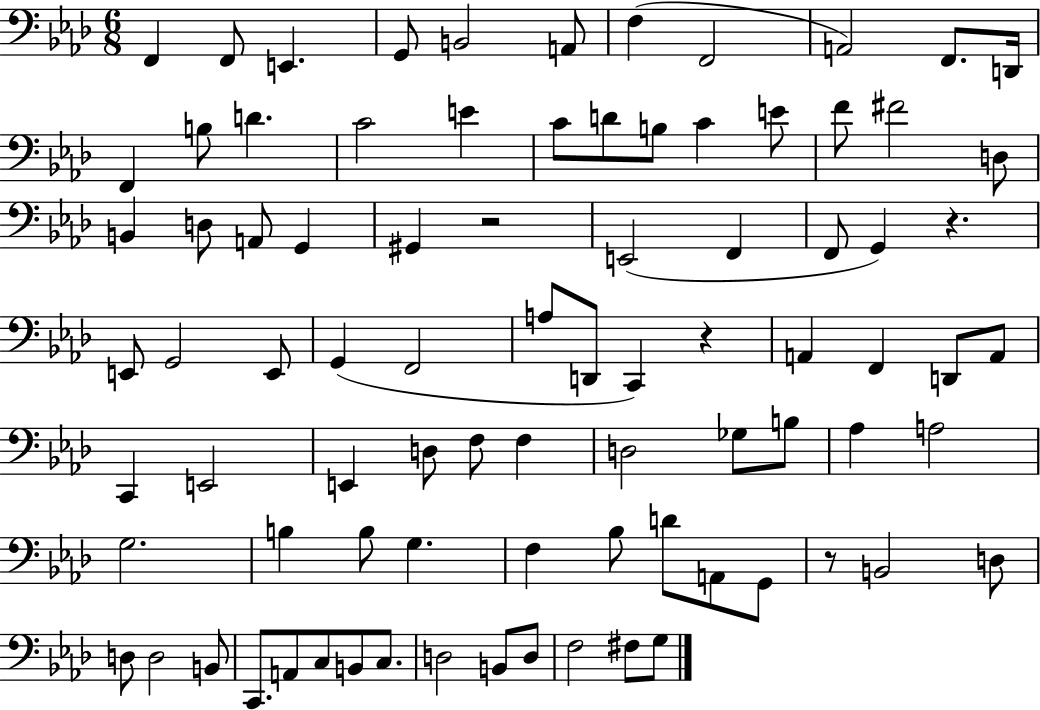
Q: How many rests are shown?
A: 4